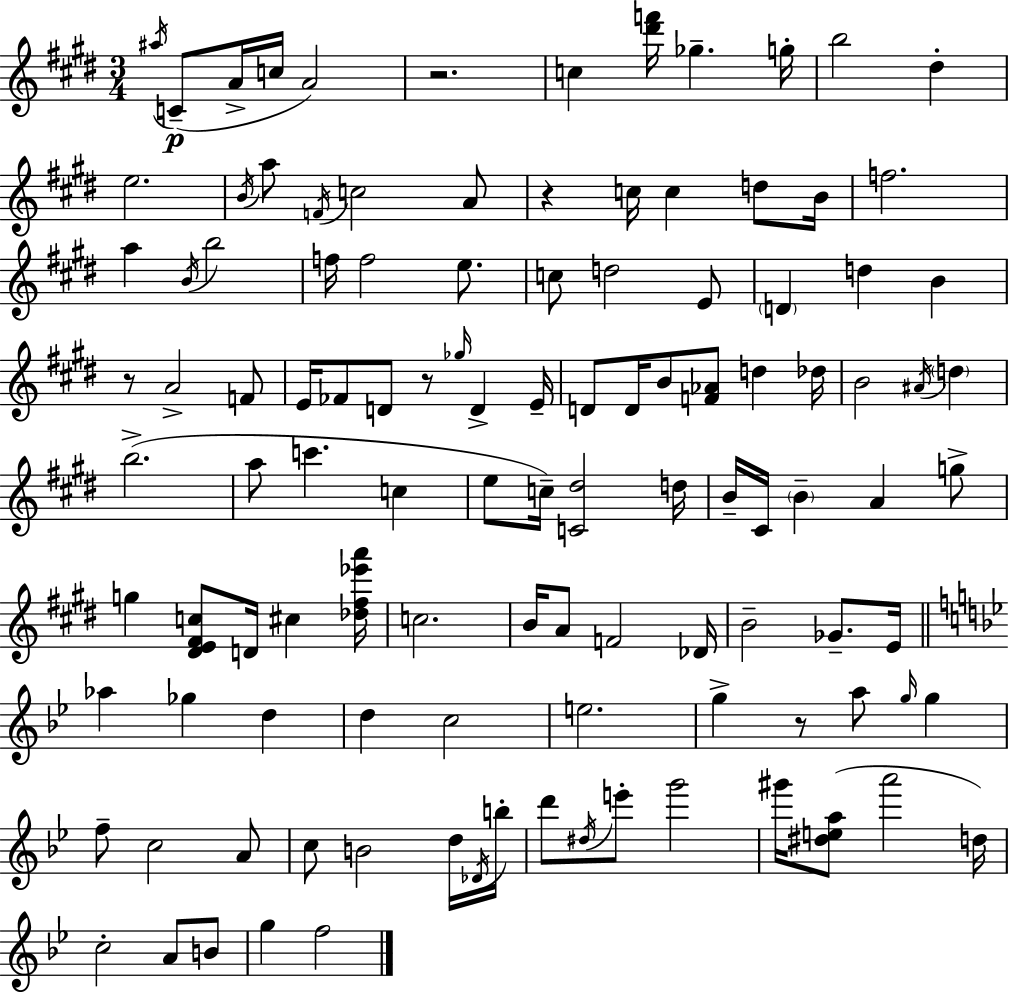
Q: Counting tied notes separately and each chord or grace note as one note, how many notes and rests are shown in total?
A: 113